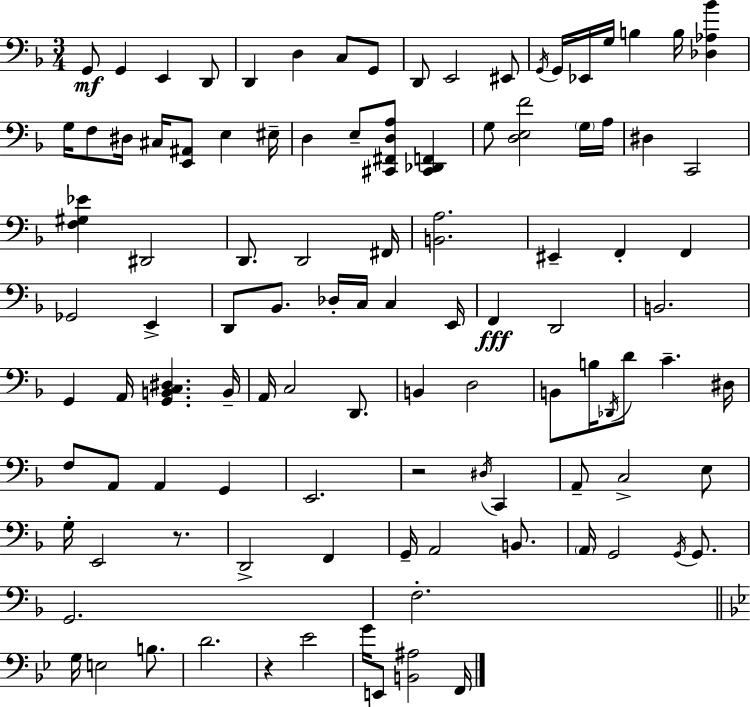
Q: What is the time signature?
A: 3/4